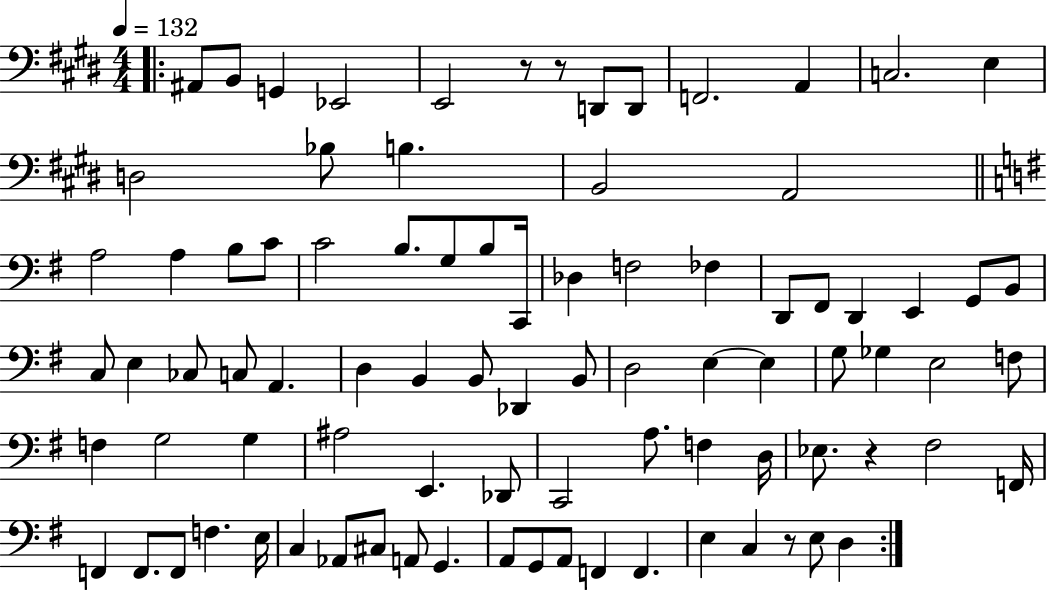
{
  \clef bass
  \numericTimeSignature
  \time 4/4
  \key e \major
  \tempo 4 = 132
  \repeat volta 2 { \bar ".|:" ais,8 b,8 g,4 ees,2 | e,2 r8 r8 d,8 d,8 | f,2. a,4 | c2. e4 | \break d2 bes8 b4. | b,2 a,2 | \bar "||" \break \key g \major a2 a4 b8 c'8 | c'2 b8. g8 b8 c,16 | des4 f2 fes4 | d,8 fis,8 d,4 e,4 g,8 b,8 | \break c8 e4 ces8 c8 a,4. | d4 b,4 b,8 des,4 b,8 | d2 e4~ e4 | g8 ges4 e2 f8 | \break f4 g2 g4 | ais2 e,4. des,8 | c,2 a8. f4 d16 | ees8. r4 fis2 f,16 | \break f,4 f,8. f,8 f4. e16 | c4 aes,8 cis8 a,8 g,4. | a,8 g,8 a,8 f,4 f,4. | e4 c4 r8 e8 d4 | \break }
}